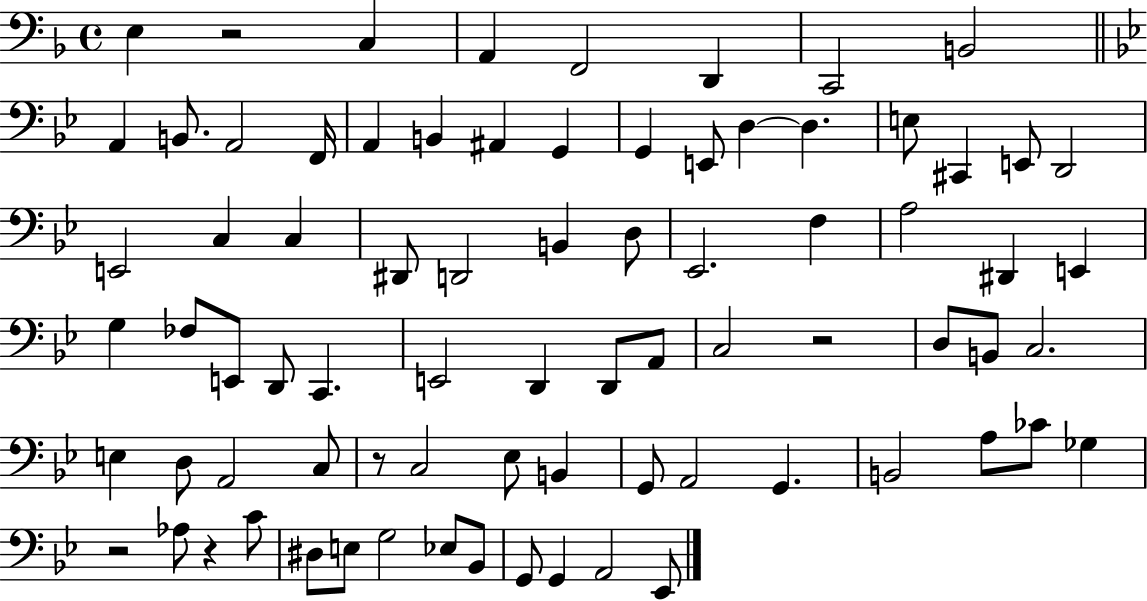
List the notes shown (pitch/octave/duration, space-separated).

E3/q R/h C3/q A2/q F2/h D2/q C2/h B2/h A2/q B2/e. A2/h F2/s A2/q B2/q A#2/q G2/q G2/q E2/e D3/q D3/q. E3/e C#2/q E2/e D2/h E2/h C3/q C3/q D#2/e D2/h B2/q D3/e Eb2/h. F3/q A3/h D#2/q E2/q G3/q Fb3/e E2/e D2/e C2/q. E2/h D2/q D2/e A2/e C3/h R/h D3/e B2/e C3/h. E3/q D3/e A2/h C3/e R/e C3/h Eb3/e B2/q G2/e A2/h G2/q. B2/h A3/e Cb4/e Gb3/q R/h Ab3/e R/q C4/e D#3/e E3/e G3/h Eb3/e Bb2/e G2/e G2/q A2/h Eb2/e